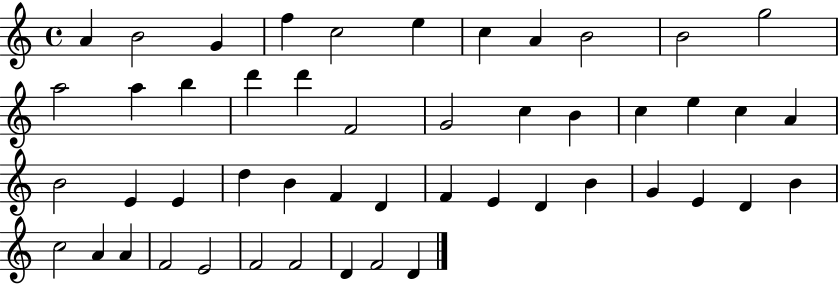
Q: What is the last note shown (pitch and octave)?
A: D4